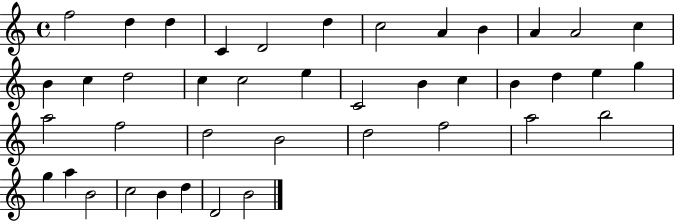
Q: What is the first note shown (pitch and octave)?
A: F5